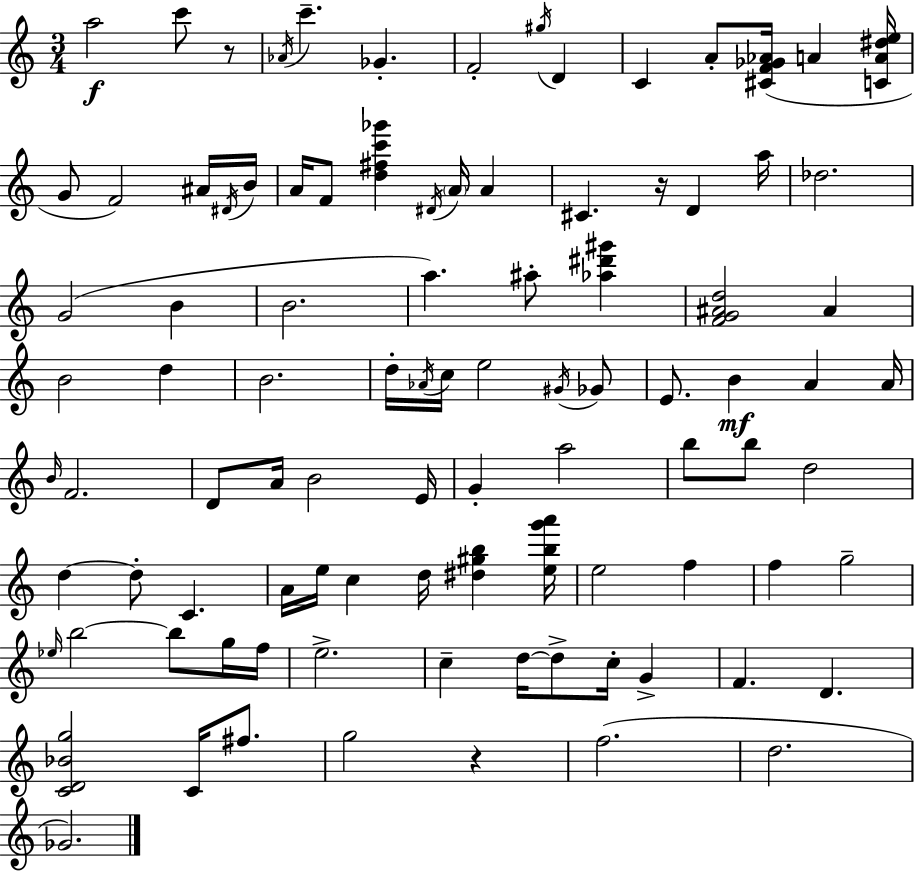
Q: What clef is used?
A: treble